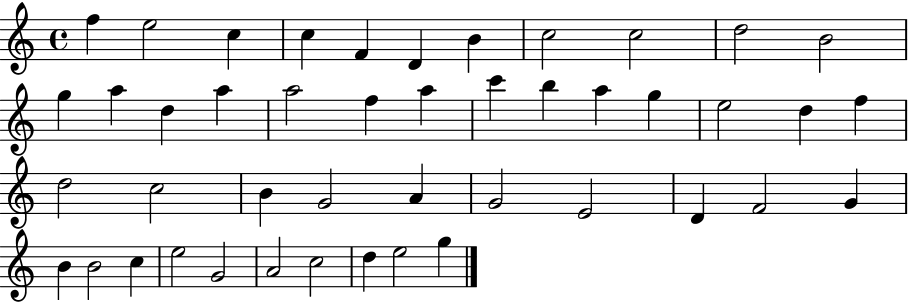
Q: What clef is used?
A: treble